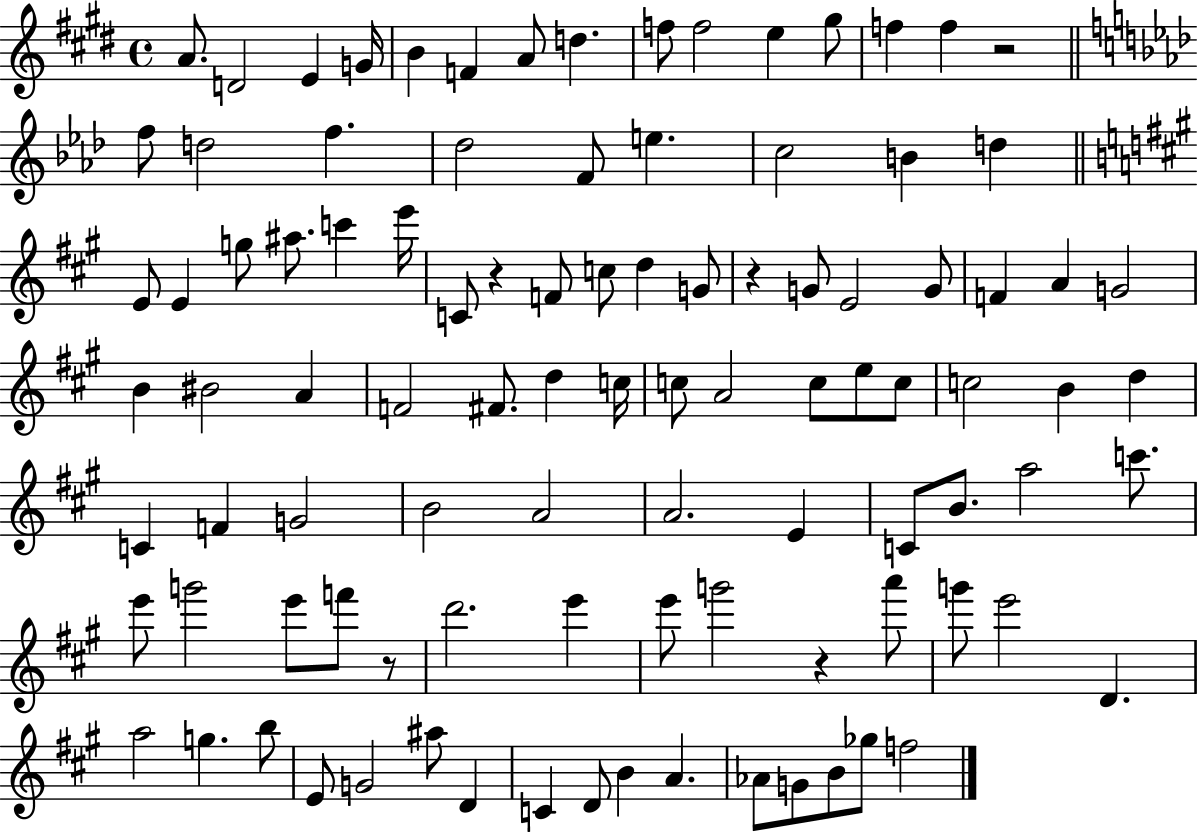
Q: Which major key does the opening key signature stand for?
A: E major